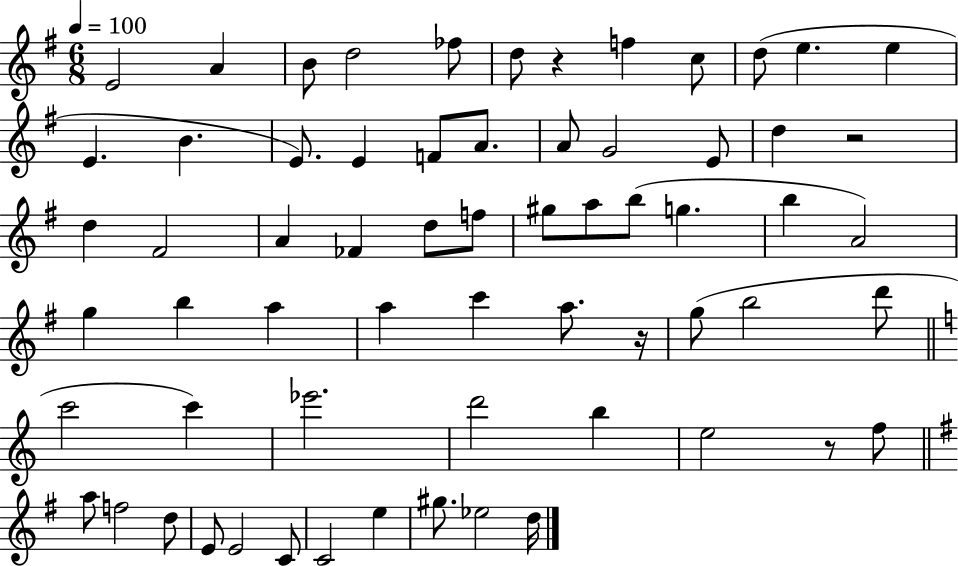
{
  \clef treble
  \numericTimeSignature
  \time 6/8
  \key g \major
  \tempo 4 = 100
  e'2 a'4 | b'8 d''2 fes''8 | d''8 r4 f''4 c''8 | d''8( e''4. e''4 | \break e'4. b'4. | e'8.) e'4 f'8 a'8. | a'8 g'2 e'8 | d''4 r2 | \break d''4 fis'2 | a'4 fes'4 d''8 f''8 | gis''8 a''8 b''8( g''4. | b''4 a'2) | \break g''4 b''4 a''4 | a''4 c'''4 a''8. r16 | g''8( b''2 d'''8 | \bar "||" \break \key a \minor c'''2 c'''4) | ees'''2. | d'''2 b''4 | e''2 r8 f''8 | \break \bar "||" \break \key e \minor a''8 f''2 d''8 | e'8 e'2 c'8 | c'2 e''4 | gis''8. ees''2 d''16 | \break \bar "|."
}